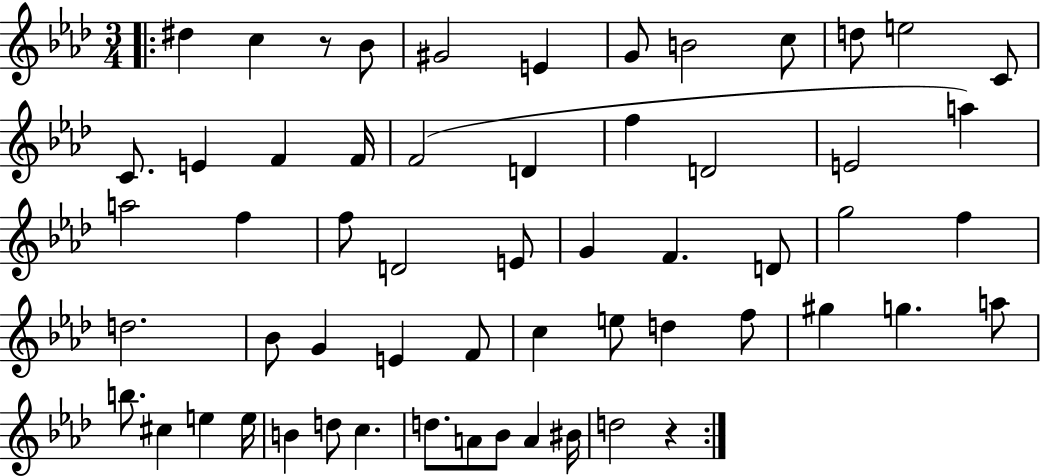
{
  \clef treble
  \numericTimeSignature
  \time 3/4
  \key aes \major
  \repeat volta 2 { \bar ".|:" dis''4 c''4 r8 bes'8 | gis'2 e'4 | g'8 b'2 c''8 | d''8 e''2 c'8 | \break c'8. e'4 f'4 f'16 | f'2( d'4 | f''4 d'2 | e'2 a''4) | \break a''2 f''4 | f''8 d'2 e'8 | g'4 f'4. d'8 | g''2 f''4 | \break d''2. | bes'8 g'4 e'4 f'8 | c''4 e''8 d''4 f''8 | gis''4 g''4. a''8 | \break b''8. cis''4 e''4 e''16 | b'4 d''8 c''4. | d''8. a'8 bes'8 a'4 bis'16 | d''2 r4 | \break }
}